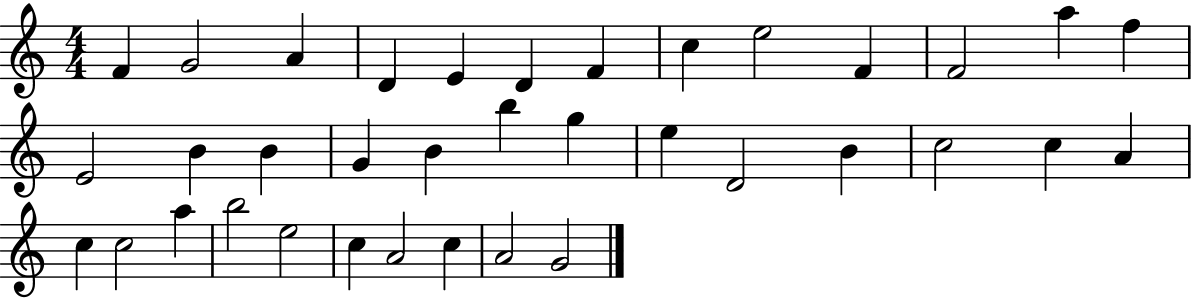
X:1
T:
M:4/4
L:1/8
K:C
F2 G4 A2 | D2 E2 D2 F2 | c2 e4 F2 | F4 a2 f2 |
E4 B2 B2 | G2 B2 b2 g2 | e2 D4 B2 | c4 c2 A2 |
c2 c4 a2 | b4 e4 | c2 A4 c2 | A4 G4 |]